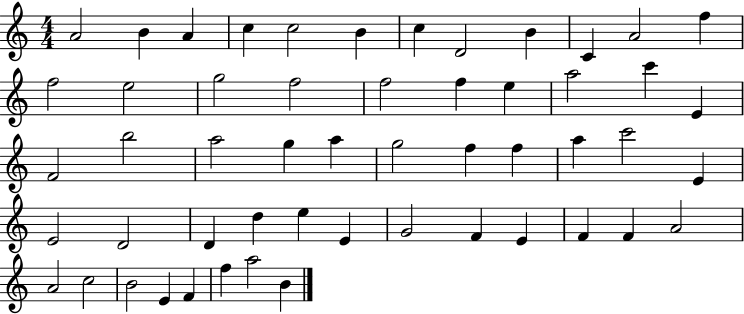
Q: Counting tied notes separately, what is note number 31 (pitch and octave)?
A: A5